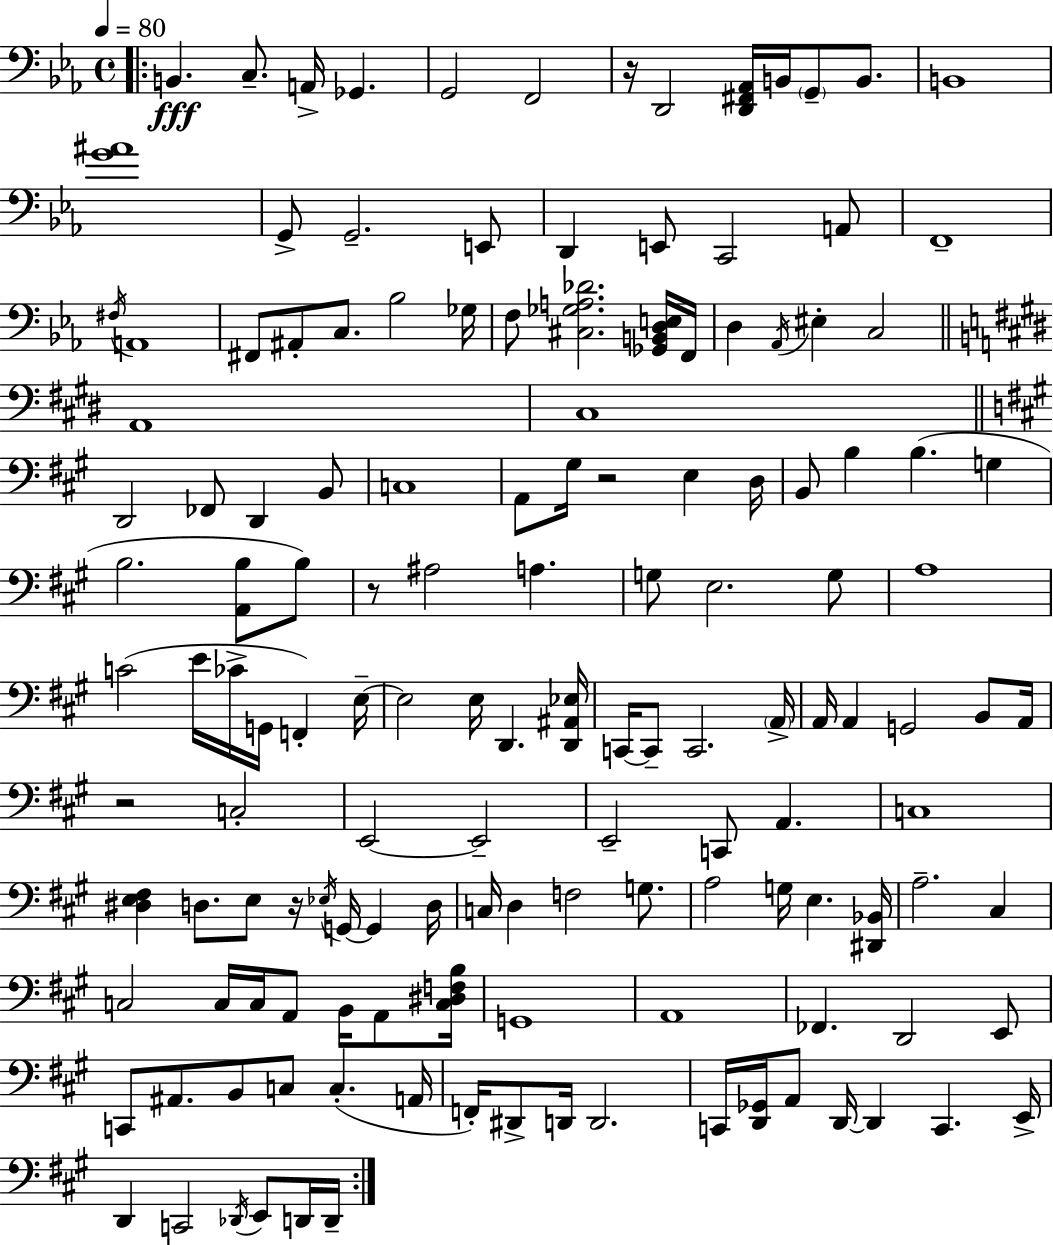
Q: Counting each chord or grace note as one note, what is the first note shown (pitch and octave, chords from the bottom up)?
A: B2